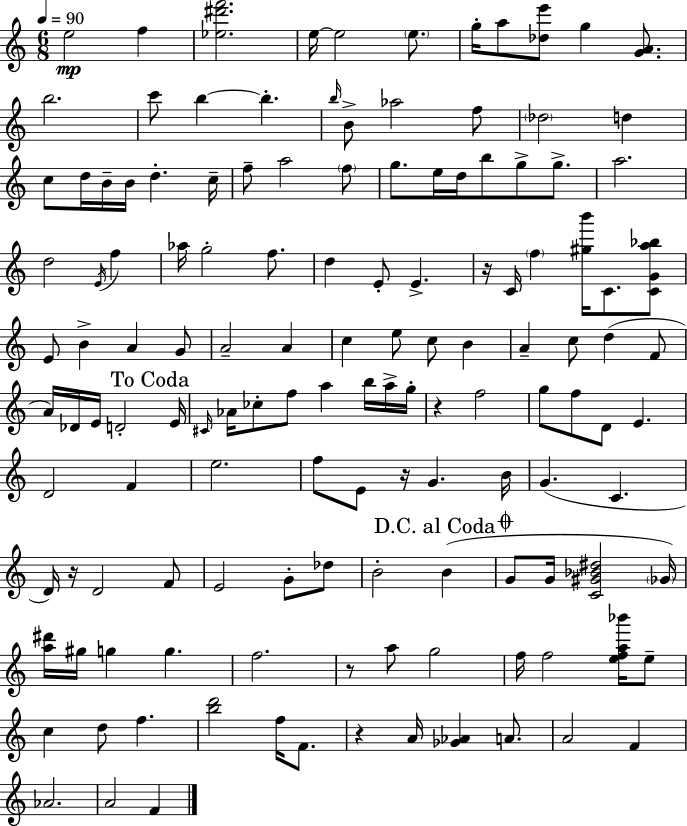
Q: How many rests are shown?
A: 6